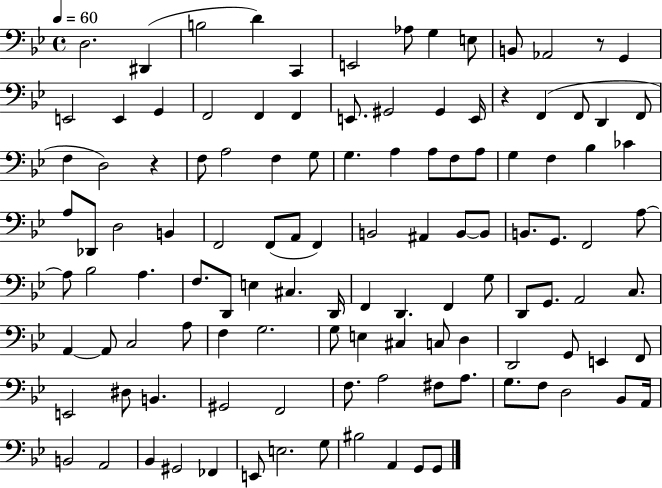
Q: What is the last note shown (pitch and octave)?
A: G2